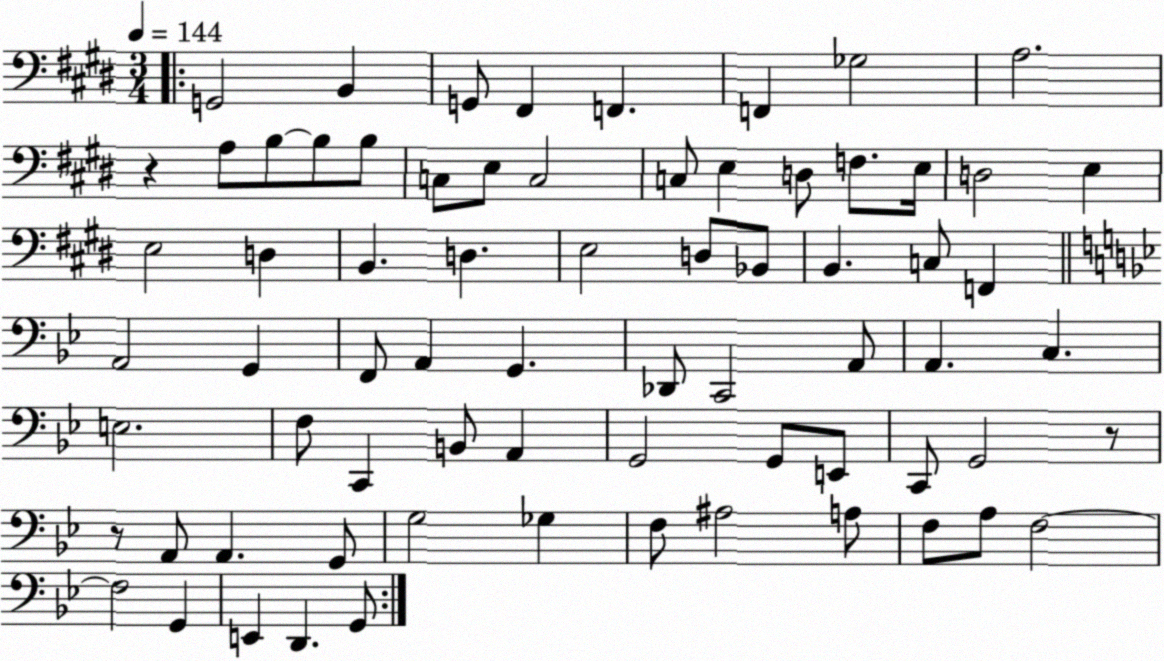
X:1
T:
M:3/4
L:1/8
Q:1/4=144
K:E clef=bass
|: =G,,4 B,,2 | =G,, F,,2 =F,,3 | =F,,2 _G,4 | A,6 |
z2 A, B,- B, B, | =C, E, =C,4 | =C, E,2 =D, =F,3/2 E,/2 | =D,4 E,2 |
E,4 =D,2 | B,,3 =D,3 | E,4 =D, _B,, | B,,3 =C, =F,,2 ||
K:Bb clef=bass
A,,4 G,,2 | F,, A,,2 G,,3 | _D,, C,,4 A,, | A,,3 C,3 |
=E,6 | F, C,,2 =B,, A,,2 | G,,4 G,, =E,, | C,, G,,4 z |
z A,, A,,3 G,, | G,4 _G,2 | F, ^A,4 =A, | F, A, F,4- |
F,4 G,,2 | =E,,2 D,,3 G,, :|